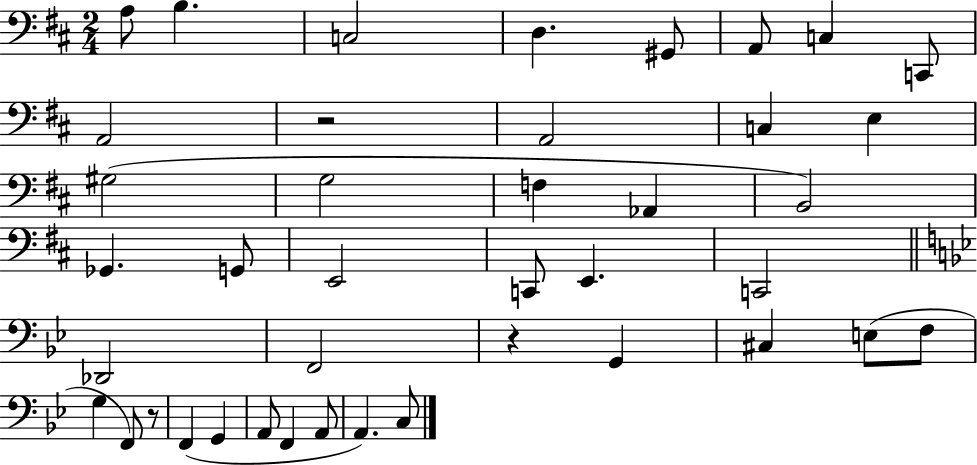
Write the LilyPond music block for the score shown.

{
  \clef bass
  \numericTimeSignature
  \time 2/4
  \key d \major
  a8 b4. | c2 | d4. gis,8 | a,8 c4 c,8 | \break a,2 | r2 | a,2 | c4 e4 | \break gis2( | g2 | f4 aes,4 | b,2) | \break ges,4. g,8 | e,2 | c,8 e,4. | c,2 | \break \bar "||" \break \key bes \major des,2 | f,2 | r4 g,4 | cis4 e8( f8 | \break g4 f,8) r8 | f,4( g,4 | a,8 f,4 a,8 | a,4.) c8 | \break \bar "|."
}